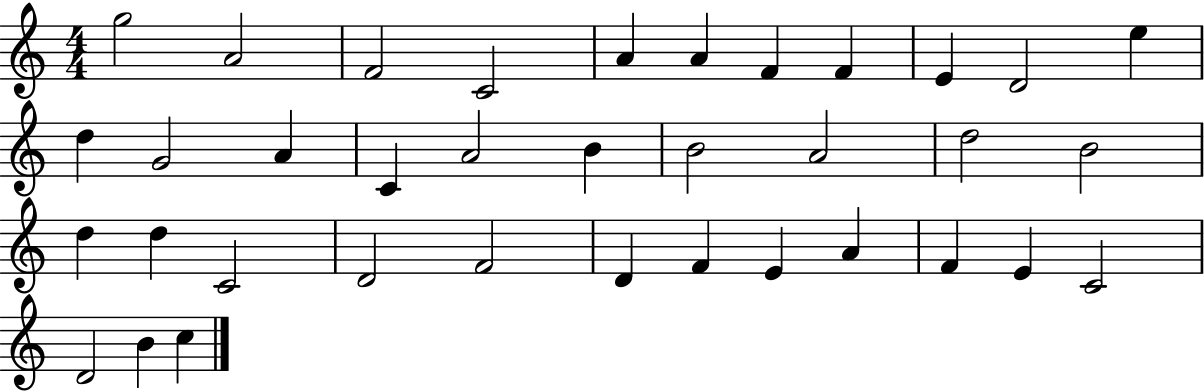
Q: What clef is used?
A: treble